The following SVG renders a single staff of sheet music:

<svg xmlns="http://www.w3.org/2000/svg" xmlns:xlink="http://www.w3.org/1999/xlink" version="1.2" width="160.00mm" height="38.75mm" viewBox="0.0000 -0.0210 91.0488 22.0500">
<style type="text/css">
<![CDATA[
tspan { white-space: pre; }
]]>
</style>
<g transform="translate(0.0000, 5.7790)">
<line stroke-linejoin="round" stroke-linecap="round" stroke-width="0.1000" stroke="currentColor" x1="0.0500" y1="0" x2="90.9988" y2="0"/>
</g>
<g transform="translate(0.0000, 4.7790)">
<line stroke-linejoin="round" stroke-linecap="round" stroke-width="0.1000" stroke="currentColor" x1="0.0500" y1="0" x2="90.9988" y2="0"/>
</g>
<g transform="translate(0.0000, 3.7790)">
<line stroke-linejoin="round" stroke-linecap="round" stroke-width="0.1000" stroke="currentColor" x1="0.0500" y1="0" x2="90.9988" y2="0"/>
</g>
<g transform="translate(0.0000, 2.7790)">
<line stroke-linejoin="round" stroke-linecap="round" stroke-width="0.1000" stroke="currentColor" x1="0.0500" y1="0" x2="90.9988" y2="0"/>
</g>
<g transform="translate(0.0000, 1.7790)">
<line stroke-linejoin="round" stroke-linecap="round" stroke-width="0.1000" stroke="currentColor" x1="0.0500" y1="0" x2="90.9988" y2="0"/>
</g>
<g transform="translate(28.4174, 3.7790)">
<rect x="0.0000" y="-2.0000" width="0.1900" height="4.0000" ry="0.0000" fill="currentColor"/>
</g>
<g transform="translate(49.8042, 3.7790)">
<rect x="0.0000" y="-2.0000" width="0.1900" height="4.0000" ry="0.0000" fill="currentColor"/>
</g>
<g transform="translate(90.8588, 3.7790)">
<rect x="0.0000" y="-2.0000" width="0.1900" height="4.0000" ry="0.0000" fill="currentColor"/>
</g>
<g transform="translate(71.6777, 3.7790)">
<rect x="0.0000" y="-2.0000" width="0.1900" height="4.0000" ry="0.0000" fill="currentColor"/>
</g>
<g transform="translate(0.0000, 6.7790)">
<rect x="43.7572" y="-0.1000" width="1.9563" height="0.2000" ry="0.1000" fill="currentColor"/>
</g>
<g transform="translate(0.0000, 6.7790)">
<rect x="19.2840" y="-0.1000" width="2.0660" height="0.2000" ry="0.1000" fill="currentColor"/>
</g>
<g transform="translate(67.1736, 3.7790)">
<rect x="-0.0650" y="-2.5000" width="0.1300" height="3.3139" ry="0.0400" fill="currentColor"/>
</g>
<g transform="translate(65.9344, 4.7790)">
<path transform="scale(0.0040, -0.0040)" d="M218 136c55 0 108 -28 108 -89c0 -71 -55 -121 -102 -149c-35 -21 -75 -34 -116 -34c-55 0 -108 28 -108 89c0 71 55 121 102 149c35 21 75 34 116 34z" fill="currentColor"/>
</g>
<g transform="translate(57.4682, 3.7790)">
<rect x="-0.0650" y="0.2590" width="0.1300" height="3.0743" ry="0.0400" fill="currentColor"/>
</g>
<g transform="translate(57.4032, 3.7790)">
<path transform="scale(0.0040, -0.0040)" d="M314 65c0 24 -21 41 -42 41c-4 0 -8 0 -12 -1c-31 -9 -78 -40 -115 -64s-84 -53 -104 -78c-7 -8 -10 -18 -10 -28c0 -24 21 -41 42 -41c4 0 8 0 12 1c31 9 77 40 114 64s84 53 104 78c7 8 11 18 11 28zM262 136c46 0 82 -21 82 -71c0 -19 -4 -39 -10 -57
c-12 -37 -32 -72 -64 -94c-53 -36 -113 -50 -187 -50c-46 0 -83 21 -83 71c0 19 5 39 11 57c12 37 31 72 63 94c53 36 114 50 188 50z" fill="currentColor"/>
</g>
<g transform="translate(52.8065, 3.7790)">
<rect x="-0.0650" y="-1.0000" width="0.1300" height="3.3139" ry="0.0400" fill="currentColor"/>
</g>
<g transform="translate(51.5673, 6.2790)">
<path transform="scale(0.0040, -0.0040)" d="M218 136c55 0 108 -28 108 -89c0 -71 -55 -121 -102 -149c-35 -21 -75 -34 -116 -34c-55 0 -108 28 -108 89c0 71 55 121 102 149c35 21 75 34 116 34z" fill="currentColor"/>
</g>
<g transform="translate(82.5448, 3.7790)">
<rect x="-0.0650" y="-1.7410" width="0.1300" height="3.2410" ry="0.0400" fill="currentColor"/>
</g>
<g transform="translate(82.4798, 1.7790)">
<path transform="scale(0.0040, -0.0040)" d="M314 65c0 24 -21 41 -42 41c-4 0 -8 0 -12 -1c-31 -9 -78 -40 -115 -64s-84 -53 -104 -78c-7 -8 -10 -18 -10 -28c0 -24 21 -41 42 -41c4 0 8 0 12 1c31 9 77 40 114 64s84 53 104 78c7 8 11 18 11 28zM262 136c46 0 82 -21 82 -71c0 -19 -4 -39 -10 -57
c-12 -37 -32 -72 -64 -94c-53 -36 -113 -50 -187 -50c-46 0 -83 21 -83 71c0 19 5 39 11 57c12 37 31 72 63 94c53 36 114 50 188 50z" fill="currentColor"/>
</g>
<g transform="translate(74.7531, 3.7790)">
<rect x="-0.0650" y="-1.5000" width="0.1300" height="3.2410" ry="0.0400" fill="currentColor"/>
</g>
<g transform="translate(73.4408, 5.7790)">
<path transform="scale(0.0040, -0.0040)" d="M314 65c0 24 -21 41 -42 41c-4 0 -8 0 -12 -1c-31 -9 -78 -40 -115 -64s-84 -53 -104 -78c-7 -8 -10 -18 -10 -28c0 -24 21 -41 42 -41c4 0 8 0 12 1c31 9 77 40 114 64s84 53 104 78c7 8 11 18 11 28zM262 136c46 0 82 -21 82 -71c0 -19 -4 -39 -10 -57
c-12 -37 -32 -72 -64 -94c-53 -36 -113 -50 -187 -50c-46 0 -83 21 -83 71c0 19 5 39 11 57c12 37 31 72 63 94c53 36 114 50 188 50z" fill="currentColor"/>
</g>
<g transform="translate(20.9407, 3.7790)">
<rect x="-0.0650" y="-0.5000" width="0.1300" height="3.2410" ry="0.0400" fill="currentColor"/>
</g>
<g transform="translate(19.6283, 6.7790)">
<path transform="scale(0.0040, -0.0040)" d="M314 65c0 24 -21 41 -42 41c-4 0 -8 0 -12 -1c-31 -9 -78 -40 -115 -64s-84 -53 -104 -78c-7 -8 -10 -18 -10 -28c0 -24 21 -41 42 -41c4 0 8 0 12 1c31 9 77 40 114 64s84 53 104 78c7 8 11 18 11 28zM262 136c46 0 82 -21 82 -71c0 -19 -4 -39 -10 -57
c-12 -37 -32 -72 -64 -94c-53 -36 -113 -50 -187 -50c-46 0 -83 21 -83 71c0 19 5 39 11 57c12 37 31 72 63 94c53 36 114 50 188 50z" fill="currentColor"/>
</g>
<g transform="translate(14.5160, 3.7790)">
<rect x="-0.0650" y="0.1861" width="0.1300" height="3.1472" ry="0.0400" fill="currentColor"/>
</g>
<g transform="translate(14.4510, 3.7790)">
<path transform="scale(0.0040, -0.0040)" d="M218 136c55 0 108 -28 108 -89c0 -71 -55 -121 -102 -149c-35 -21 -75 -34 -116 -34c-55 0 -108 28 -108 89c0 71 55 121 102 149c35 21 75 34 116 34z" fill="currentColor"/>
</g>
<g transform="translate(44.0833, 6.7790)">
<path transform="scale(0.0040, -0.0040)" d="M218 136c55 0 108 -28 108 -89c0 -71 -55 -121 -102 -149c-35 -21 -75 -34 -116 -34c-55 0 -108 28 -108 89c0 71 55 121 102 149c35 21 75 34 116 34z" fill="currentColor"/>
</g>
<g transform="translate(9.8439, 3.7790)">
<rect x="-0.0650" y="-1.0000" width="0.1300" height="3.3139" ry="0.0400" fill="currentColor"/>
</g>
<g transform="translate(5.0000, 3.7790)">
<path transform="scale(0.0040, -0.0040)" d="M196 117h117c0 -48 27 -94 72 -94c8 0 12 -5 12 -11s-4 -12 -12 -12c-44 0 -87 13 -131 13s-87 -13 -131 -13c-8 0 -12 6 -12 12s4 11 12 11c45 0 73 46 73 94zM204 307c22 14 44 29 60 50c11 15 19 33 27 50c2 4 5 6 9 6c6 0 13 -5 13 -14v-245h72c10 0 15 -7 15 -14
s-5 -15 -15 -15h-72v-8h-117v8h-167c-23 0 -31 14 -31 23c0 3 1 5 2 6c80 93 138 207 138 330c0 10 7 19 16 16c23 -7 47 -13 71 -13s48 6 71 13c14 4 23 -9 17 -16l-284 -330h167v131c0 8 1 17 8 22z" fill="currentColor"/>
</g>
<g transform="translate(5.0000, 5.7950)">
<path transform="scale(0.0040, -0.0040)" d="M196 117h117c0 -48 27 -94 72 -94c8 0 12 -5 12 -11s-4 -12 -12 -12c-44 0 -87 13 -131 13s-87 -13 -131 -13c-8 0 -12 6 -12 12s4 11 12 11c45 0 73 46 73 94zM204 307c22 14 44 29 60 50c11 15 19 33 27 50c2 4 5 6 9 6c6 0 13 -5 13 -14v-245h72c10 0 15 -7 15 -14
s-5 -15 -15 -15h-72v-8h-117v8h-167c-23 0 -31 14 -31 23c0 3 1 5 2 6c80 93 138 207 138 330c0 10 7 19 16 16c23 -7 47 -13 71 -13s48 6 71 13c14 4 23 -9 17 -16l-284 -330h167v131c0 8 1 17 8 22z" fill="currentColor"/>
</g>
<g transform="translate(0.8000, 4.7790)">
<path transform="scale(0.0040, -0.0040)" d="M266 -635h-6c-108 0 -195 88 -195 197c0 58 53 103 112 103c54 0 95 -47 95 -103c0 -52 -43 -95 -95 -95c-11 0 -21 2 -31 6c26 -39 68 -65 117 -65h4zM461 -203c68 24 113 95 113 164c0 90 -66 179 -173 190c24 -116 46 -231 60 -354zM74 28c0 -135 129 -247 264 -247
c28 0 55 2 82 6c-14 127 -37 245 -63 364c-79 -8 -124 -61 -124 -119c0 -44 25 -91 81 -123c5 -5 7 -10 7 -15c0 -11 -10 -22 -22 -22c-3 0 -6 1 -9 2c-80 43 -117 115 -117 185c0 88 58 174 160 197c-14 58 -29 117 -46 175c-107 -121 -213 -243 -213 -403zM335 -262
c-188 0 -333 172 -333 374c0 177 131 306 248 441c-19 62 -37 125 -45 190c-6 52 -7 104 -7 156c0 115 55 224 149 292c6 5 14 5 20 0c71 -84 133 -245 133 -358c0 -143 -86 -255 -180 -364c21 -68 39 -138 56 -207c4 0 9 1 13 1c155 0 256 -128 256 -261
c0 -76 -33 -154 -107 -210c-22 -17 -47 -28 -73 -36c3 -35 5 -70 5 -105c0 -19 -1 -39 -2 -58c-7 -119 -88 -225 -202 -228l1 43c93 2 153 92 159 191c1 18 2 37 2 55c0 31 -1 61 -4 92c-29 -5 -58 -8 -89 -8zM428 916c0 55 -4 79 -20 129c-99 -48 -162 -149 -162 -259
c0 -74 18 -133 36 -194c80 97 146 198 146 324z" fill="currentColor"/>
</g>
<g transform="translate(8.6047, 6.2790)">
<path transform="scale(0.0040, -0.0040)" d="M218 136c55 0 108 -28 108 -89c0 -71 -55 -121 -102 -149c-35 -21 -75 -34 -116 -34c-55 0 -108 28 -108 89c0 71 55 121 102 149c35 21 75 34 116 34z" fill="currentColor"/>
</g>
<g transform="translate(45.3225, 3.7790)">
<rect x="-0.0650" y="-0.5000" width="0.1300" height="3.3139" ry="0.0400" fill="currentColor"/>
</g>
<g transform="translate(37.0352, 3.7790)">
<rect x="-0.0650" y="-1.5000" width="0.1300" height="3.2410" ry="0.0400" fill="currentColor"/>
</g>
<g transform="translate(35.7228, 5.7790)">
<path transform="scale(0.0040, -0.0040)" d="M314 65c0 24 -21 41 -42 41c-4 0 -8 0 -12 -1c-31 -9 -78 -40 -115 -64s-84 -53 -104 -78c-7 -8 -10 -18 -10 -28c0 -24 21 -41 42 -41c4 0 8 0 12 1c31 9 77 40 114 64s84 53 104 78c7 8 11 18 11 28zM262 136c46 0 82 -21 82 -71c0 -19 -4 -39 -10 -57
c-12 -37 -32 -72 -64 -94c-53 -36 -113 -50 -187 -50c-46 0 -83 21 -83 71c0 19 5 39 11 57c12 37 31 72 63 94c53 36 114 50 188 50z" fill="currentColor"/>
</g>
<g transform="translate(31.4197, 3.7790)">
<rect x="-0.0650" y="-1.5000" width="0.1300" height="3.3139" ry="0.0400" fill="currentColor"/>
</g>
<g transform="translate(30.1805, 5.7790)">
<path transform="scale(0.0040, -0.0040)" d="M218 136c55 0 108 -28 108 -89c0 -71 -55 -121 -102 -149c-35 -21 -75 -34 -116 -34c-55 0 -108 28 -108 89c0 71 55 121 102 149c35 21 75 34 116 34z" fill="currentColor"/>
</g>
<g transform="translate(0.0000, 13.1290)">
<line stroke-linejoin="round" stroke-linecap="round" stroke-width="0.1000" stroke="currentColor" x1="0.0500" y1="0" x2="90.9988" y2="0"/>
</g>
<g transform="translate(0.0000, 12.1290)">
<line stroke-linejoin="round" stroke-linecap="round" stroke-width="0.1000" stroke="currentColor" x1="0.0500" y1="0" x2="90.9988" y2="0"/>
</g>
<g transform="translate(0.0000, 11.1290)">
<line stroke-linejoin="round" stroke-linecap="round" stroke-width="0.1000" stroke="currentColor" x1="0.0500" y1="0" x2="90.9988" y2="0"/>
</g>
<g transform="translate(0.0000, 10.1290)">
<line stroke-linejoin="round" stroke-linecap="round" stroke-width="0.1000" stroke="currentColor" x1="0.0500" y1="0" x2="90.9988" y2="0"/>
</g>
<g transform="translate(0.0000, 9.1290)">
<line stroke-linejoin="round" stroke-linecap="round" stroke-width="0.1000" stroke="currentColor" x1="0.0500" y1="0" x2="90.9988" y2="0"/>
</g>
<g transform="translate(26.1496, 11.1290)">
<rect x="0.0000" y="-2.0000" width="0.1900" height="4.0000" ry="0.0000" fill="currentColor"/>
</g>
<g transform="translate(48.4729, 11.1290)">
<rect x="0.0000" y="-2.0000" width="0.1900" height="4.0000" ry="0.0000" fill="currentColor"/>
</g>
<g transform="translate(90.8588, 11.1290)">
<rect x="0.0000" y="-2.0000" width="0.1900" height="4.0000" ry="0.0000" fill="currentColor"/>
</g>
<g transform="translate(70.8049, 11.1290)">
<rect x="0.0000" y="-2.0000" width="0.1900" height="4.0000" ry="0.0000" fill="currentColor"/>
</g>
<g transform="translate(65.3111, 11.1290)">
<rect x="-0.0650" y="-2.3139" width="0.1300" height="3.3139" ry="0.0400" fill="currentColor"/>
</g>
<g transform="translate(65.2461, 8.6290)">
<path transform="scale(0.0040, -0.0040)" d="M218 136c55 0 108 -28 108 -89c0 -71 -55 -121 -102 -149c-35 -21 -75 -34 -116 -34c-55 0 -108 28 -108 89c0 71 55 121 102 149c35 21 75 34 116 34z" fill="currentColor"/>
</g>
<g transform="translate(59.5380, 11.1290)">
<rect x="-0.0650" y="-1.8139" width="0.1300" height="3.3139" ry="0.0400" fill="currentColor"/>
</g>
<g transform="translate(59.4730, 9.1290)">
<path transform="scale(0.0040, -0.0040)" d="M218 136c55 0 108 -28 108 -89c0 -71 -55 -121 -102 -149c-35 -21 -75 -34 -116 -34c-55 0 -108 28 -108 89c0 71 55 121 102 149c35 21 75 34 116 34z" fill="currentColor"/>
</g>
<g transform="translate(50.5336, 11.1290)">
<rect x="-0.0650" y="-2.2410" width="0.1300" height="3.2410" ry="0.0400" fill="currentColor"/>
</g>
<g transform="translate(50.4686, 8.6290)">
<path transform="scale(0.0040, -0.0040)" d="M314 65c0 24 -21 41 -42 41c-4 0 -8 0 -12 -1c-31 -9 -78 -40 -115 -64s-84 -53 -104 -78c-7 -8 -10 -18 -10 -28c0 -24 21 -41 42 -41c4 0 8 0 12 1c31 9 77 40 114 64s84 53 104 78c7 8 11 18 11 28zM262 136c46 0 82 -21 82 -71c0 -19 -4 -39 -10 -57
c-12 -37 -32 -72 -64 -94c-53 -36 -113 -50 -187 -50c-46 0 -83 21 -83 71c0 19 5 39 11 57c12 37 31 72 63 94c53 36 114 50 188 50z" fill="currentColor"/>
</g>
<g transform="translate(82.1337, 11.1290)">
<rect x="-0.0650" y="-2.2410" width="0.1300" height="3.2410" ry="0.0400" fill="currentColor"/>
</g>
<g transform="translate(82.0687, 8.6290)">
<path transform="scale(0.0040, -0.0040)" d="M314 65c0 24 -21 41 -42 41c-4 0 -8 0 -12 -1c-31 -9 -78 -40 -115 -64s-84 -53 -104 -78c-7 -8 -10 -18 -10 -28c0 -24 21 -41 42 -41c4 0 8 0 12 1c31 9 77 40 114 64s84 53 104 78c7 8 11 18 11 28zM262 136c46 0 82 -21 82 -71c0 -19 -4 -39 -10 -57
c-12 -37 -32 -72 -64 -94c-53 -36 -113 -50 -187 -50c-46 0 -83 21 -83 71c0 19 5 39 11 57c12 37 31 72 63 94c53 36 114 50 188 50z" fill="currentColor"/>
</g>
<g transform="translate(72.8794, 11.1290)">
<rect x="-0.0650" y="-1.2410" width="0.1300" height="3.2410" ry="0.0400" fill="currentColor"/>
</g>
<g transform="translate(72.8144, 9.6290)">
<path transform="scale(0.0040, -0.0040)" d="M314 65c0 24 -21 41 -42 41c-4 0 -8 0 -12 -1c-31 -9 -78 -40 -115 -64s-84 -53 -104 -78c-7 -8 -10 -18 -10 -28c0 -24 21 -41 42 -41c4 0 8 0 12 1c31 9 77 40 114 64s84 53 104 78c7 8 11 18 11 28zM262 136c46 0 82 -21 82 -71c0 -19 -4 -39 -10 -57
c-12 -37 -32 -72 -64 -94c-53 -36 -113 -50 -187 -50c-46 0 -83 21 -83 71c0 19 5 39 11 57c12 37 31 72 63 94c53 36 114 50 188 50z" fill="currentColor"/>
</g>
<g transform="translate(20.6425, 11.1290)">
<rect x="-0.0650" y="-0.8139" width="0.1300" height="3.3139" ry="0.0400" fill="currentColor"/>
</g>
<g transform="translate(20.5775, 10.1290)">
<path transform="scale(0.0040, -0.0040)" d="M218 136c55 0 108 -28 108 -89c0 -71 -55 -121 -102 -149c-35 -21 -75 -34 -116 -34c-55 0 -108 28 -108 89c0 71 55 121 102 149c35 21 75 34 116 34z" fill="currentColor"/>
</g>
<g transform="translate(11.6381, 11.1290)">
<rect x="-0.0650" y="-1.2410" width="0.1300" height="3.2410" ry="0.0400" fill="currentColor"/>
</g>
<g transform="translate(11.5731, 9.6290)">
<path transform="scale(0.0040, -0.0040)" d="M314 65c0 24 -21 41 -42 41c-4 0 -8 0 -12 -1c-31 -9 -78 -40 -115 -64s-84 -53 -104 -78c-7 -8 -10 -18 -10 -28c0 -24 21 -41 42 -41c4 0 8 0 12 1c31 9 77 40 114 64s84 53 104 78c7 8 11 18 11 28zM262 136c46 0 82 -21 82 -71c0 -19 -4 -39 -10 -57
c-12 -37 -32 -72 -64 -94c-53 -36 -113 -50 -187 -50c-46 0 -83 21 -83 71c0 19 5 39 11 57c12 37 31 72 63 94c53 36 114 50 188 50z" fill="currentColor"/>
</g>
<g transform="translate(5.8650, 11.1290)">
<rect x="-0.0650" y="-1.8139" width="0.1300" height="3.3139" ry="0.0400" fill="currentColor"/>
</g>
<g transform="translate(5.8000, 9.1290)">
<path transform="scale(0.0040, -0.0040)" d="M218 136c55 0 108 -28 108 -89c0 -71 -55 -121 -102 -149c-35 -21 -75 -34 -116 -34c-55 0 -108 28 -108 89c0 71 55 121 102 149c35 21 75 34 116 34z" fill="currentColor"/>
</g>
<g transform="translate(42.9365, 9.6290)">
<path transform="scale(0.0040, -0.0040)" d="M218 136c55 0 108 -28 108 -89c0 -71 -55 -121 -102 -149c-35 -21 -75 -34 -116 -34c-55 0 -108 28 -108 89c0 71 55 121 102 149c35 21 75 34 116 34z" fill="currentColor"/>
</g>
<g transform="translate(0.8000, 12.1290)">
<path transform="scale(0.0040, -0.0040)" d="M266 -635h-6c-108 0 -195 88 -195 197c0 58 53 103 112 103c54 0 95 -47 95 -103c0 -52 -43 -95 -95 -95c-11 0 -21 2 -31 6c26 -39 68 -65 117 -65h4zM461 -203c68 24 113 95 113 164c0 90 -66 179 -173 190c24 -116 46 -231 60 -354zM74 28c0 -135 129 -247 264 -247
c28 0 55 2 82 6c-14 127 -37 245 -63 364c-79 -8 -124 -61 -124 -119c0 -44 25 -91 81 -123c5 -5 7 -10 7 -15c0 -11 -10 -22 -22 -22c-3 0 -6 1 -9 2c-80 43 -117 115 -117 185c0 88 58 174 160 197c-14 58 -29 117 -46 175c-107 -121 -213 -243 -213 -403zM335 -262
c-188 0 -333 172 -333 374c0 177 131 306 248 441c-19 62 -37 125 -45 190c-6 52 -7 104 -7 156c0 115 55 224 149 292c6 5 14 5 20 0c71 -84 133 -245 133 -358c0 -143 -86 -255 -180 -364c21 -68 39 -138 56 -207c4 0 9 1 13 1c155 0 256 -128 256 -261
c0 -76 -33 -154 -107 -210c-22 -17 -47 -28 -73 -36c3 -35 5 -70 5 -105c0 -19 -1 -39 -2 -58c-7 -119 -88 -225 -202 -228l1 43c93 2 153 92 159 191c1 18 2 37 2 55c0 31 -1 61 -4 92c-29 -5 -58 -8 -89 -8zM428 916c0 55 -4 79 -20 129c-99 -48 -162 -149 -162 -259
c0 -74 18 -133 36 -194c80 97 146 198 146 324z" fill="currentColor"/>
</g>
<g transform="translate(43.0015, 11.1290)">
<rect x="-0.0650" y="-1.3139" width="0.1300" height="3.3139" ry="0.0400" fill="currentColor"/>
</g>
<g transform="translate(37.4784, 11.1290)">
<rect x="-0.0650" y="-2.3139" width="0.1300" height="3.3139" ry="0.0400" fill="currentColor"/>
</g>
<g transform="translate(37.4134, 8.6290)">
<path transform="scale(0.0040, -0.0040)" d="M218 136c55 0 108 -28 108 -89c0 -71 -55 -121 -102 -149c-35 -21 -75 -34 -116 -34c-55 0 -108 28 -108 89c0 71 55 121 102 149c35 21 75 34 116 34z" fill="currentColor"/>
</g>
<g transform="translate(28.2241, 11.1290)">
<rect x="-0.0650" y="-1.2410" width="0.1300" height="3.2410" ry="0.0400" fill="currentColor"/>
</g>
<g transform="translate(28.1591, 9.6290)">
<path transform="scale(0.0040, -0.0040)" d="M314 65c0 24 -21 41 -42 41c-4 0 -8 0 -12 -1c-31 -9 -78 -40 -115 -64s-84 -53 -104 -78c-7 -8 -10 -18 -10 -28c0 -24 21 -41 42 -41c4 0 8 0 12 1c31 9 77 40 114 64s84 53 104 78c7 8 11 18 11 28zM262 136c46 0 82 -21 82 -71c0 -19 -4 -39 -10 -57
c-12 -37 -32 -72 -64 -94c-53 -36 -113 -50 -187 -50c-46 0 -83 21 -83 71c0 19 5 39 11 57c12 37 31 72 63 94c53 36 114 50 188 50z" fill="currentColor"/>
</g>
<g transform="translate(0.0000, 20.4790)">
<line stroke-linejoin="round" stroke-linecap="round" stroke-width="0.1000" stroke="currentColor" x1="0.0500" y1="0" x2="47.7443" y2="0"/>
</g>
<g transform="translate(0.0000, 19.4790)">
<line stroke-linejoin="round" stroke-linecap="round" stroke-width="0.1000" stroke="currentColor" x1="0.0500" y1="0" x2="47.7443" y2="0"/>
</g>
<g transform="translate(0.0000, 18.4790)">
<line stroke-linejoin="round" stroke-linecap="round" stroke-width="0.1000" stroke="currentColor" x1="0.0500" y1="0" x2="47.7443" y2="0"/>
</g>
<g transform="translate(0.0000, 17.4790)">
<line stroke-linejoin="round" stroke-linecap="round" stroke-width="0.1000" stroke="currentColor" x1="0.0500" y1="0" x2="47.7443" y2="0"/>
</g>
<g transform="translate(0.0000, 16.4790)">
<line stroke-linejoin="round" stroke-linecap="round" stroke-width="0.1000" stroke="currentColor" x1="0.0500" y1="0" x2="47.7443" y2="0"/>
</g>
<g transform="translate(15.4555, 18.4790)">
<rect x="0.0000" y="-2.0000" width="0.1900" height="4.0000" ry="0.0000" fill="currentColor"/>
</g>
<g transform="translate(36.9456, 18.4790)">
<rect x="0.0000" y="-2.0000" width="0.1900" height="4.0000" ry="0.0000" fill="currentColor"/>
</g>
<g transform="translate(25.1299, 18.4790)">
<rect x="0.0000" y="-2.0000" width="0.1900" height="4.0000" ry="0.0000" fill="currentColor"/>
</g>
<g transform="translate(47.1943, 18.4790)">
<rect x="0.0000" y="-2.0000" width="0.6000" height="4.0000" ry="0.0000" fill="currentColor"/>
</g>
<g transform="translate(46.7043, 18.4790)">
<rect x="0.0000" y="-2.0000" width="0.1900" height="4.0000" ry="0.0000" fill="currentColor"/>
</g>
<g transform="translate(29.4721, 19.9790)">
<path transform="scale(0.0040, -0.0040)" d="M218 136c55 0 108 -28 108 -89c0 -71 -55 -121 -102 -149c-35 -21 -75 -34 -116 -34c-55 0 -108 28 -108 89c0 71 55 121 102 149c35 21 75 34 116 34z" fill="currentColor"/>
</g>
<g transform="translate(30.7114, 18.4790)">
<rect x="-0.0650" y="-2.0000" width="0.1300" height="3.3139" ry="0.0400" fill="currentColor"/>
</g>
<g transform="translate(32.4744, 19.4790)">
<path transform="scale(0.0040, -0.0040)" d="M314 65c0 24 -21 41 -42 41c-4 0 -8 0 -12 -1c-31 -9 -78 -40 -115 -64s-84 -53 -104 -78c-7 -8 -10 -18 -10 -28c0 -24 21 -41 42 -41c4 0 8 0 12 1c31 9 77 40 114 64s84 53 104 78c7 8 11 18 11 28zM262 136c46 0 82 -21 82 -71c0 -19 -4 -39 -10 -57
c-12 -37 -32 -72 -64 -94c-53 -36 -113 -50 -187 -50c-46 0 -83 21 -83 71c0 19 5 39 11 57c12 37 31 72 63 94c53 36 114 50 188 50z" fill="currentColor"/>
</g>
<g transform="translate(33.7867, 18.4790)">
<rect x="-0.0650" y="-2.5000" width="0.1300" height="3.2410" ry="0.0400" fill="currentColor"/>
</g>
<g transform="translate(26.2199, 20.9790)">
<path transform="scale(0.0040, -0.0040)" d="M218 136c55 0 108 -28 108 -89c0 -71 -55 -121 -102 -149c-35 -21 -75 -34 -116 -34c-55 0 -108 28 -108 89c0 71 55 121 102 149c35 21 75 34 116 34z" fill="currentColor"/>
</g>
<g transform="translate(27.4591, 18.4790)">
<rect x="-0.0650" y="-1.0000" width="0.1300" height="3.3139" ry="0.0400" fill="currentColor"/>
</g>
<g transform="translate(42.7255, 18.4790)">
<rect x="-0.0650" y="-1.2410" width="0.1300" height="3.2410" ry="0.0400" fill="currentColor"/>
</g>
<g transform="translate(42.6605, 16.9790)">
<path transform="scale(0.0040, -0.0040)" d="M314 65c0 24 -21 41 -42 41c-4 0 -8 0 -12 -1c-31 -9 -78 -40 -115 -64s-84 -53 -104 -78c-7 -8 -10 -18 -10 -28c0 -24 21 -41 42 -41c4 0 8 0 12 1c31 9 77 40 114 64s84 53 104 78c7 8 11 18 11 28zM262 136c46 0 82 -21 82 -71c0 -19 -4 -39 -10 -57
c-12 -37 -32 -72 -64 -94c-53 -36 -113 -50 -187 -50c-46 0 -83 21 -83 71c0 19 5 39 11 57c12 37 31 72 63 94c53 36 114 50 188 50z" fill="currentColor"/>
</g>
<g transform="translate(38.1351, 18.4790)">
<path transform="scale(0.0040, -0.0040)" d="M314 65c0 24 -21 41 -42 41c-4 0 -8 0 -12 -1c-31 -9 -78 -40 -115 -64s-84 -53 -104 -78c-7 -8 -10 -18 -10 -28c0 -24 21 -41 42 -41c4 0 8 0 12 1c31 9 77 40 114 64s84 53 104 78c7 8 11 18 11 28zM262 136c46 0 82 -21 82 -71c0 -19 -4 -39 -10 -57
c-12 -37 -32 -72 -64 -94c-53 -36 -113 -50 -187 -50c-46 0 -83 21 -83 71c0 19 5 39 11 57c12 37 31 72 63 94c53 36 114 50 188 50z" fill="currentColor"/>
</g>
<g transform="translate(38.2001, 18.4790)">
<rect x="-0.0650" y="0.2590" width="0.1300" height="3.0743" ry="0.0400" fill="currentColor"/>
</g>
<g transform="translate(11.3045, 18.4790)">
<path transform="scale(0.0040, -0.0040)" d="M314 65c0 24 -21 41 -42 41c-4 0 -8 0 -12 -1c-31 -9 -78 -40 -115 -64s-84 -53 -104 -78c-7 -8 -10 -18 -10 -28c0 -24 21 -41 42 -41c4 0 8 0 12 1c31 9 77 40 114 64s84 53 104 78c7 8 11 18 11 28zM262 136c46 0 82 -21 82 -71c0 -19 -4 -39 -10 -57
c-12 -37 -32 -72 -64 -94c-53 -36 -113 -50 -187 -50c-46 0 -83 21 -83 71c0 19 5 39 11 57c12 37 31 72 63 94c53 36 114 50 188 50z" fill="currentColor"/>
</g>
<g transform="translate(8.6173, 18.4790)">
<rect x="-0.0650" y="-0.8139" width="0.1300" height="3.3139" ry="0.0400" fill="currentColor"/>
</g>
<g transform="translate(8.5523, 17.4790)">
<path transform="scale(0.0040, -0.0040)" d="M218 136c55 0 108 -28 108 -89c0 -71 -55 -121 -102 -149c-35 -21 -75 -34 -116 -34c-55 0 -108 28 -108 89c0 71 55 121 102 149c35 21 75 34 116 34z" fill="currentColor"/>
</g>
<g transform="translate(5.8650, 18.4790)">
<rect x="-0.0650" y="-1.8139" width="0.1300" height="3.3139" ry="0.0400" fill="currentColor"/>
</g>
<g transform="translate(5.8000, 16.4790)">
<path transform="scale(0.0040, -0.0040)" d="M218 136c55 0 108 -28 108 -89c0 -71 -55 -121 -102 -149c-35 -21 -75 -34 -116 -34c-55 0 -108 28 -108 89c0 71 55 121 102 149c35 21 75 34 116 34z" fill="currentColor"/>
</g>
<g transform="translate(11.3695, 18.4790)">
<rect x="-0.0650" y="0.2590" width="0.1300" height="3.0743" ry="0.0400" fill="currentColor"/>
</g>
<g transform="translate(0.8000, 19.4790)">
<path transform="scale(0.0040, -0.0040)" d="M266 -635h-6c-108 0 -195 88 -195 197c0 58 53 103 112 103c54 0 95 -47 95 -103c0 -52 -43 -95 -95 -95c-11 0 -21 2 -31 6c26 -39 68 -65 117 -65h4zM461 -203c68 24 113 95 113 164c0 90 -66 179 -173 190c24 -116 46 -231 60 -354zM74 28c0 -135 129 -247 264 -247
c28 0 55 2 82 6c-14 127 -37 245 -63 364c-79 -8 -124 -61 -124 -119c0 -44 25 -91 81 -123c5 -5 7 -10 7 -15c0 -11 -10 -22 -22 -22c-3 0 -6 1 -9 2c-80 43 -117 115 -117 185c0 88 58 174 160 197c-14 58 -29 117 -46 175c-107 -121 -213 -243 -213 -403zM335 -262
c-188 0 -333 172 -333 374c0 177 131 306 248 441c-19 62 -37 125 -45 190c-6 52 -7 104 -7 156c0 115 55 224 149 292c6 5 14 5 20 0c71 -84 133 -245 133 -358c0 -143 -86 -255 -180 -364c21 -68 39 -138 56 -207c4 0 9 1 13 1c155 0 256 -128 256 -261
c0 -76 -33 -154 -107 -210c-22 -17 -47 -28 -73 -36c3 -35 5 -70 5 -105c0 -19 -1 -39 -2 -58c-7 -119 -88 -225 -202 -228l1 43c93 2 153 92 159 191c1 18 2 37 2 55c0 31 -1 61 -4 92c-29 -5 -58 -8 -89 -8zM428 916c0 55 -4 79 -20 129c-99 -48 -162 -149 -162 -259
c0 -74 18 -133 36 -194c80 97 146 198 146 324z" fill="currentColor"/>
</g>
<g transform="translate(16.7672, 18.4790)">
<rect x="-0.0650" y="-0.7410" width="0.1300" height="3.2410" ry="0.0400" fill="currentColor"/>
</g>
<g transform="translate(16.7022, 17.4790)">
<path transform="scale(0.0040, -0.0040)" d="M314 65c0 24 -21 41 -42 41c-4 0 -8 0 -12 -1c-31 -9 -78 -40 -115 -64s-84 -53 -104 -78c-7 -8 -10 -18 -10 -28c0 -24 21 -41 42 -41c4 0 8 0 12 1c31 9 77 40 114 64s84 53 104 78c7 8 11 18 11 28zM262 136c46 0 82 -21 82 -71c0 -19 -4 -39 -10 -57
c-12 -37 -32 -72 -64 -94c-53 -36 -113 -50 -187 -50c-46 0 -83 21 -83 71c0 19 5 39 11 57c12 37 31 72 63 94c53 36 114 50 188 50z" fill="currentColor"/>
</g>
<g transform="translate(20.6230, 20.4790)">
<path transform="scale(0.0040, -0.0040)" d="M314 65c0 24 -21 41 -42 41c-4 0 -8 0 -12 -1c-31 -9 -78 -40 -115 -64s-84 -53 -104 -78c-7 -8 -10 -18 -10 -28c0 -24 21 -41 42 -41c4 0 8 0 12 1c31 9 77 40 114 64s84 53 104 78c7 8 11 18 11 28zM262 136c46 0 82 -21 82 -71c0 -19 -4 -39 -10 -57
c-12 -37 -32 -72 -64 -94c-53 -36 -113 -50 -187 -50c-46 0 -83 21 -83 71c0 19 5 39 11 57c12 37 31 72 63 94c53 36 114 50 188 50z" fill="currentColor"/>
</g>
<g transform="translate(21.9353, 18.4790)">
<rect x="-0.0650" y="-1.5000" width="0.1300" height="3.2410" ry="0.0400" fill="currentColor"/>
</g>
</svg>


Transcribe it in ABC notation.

X:1
T:
M:4/4
L:1/8
K:C
D2 B2 C4 | E2 E4 C2 | D2 B4 G2 | E4 f4 |
f2 e4 d2 | e4 g2 e2 | g4 f2 g2 | e4 g4 |
f2 d2 B4 | d4 E4 | D2 F2 G4 | B4 e4 |]